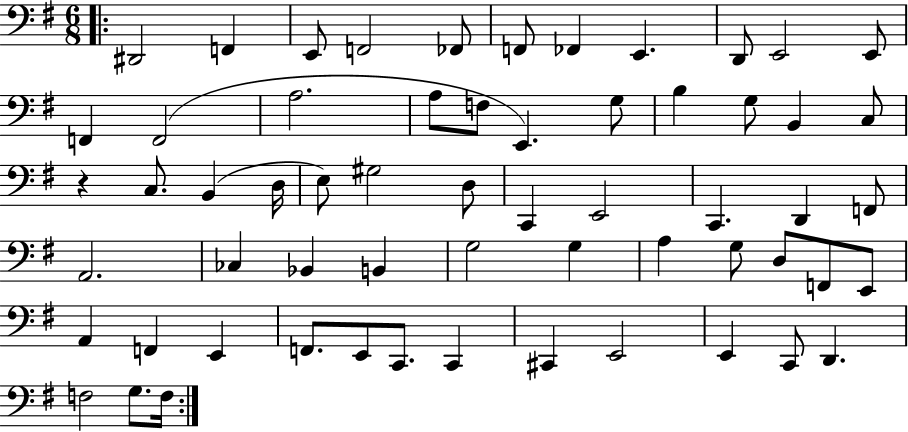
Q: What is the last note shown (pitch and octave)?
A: F3